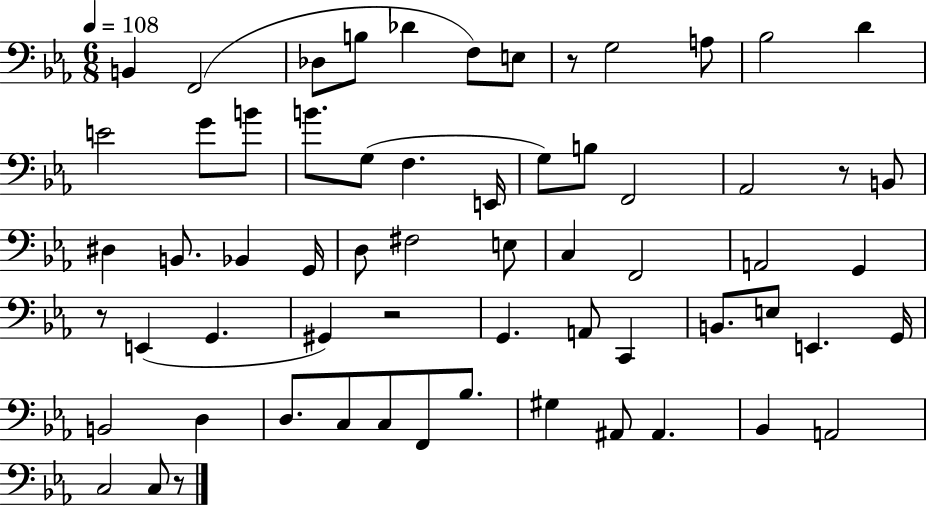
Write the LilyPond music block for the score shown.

{
  \clef bass
  \numericTimeSignature
  \time 6/8
  \key ees \major
  \tempo 4 = 108
  b,4 f,2( | des8 b8 des'4 f8) e8 | r8 g2 a8 | bes2 d'4 | \break e'2 g'8 b'8 | b'8. g8( f4. e,16 | g8) b8 f,2 | aes,2 r8 b,8 | \break dis4 b,8. bes,4 g,16 | d8 fis2 e8 | c4 f,2 | a,2 g,4 | \break r8 e,4( g,4. | gis,4) r2 | g,4. a,8 c,4 | b,8. e8 e,4. g,16 | \break b,2 d4 | d8. c8 c8 f,8 bes8. | gis4 ais,8 ais,4. | bes,4 a,2 | \break c2 c8 r8 | \bar "|."
}